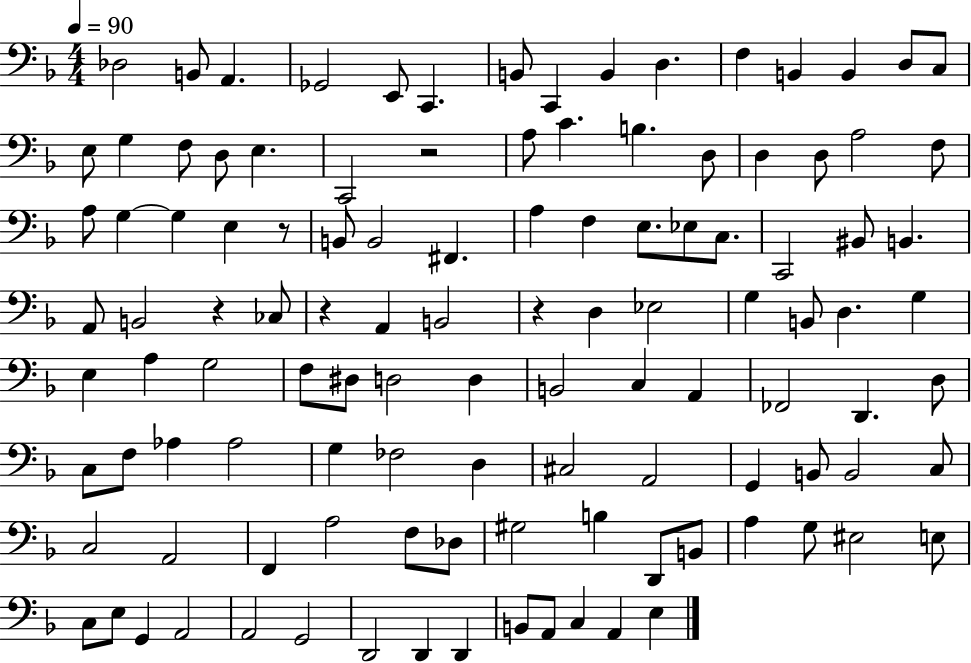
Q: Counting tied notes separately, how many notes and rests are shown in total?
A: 114